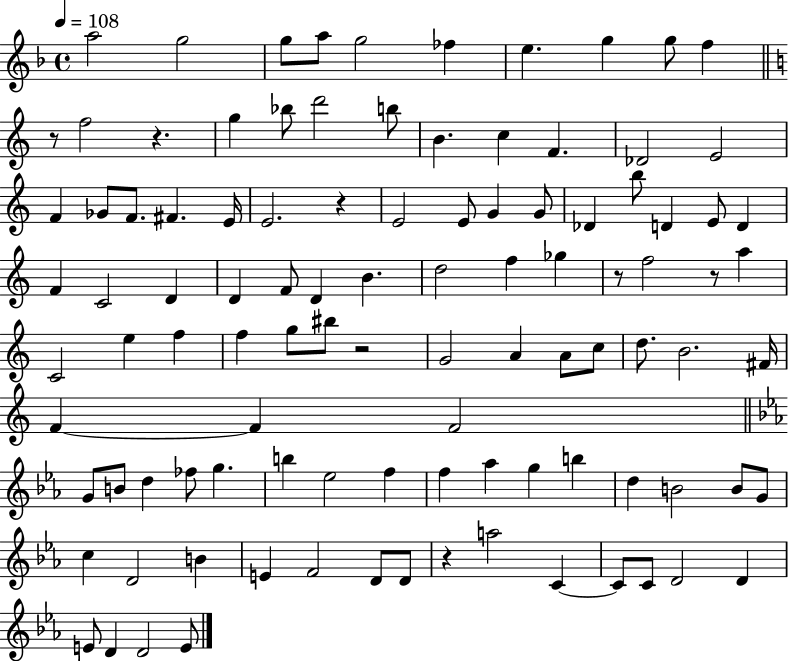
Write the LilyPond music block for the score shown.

{
  \clef treble
  \time 4/4
  \defaultTimeSignature
  \key f \major
  \tempo 4 = 108
  a''2 g''2 | g''8 a''8 g''2 fes''4 | e''4. g''4 g''8 f''4 | \bar "||" \break \key c \major r8 f''2 r4. | g''4 bes''8 d'''2 b''8 | b'4. c''4 f'4. | des'2 e'2 | \break f'4 ges'8 f'8. fis'4. e'16 | e'2. r4 | e'2 e'8 g'4 g'8 | des'4 b''8 d'4 e'8 d'4 | \break f'4 c'2 d'4 | d'4 f'8 d'4 b'4. | d''2 f''4 ges''4 | r8 f''2 r8 a''4 | \break c'2 e''4 f''4 | f''4 g''8 bis''8 r2 | g'2 a'4 a'8 c''8 | d''8. b'2. fis'16 | \break f'4~ f'4 f'2 | \bar "||" \break \key c \minor g'8 b'8 d''4 fes''8 g''4. | b''4 ees''2 f''4 | f''4 aes''4 g''4 b''4 | d''4 b'2 b'8 g'8 | \break c''4 d'2 b'4 | e'4 f'2 d'8 d'8 | r4 a''2 c'4~ | c'8 c'8 d'2 d'4 | \break e'8 d'4 d'2 e'8 | \bar "|."
}